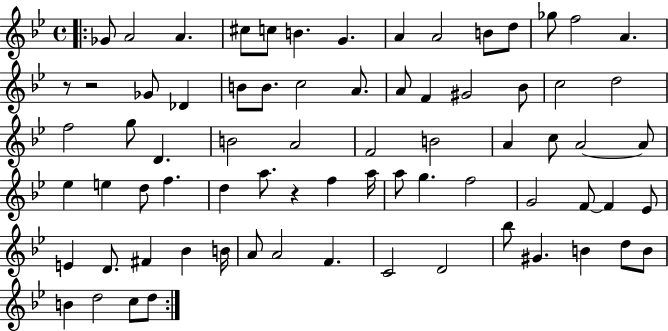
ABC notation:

X:1
T:
M:C
L:1/8
K:Bb
|: _G A4 A3 | ^c =c =B3 G3 | A2 A4 =B d | _g f4 A3 |
z z4 _G _D2 | =B =B3/2 c4 A3/2 | A F2 ^G4 B | c4 d4 |
f4 g D3 | =B4 A4 | F4 =B4 | A2 c A4- A |
e2 =e2 d f3 | d2 a3/2 z2 f2 a/2 | a g3 f4 | G4 F- F2 E |
=E2 D3/2 ^F2 B2 =B/2 | A A4 F3 | C4 D4 | b ^G3 =B2 d =B |
=B2 d4 c d :|